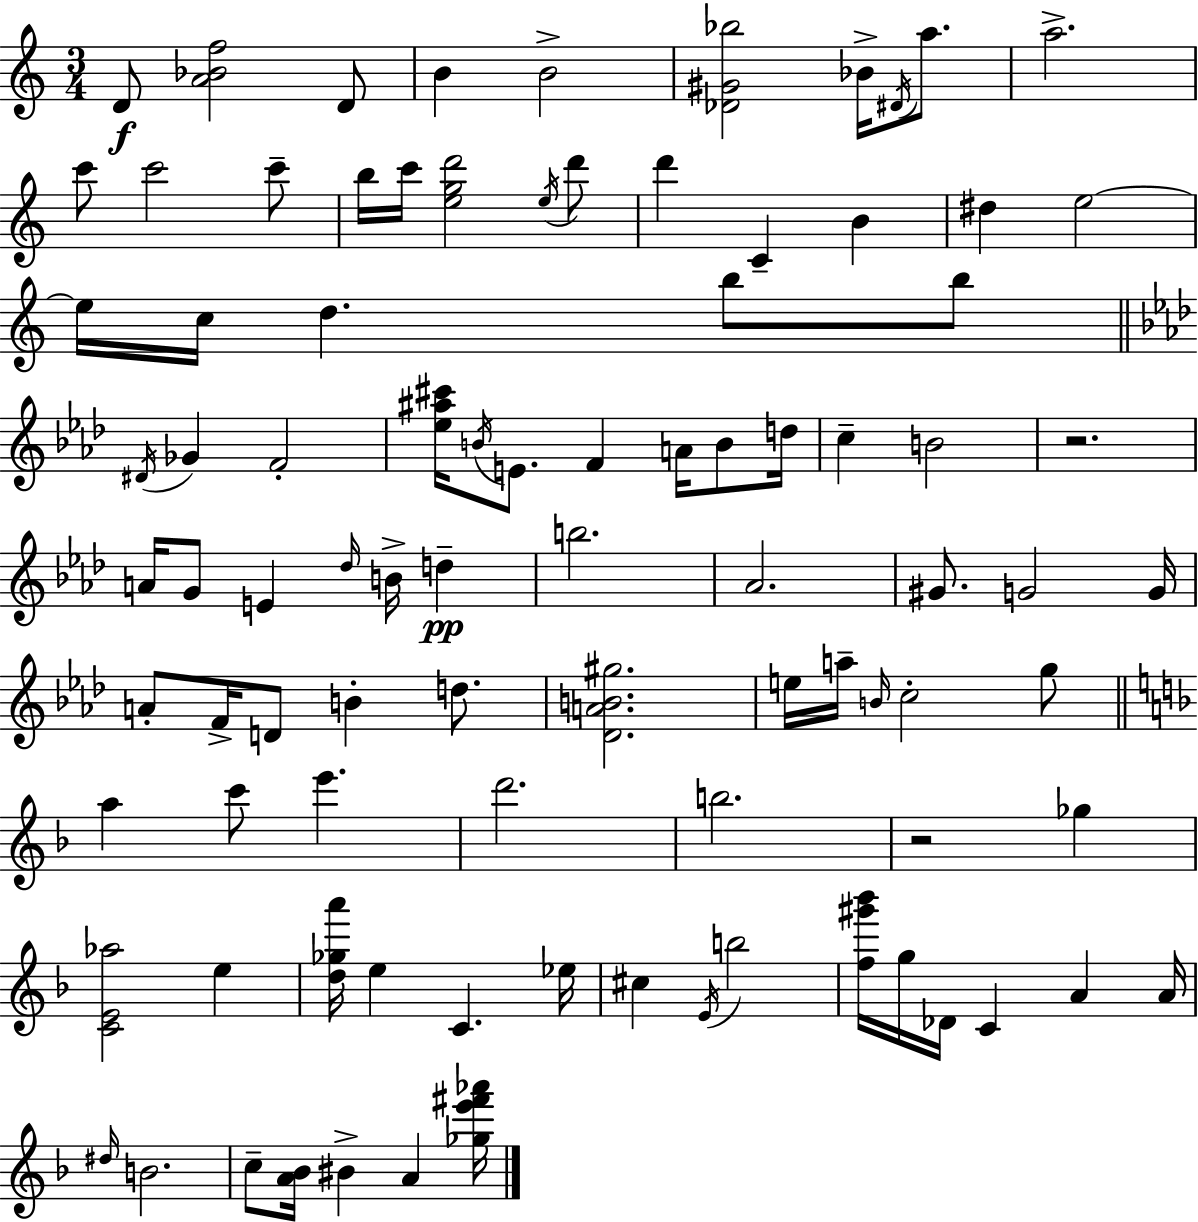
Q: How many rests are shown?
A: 2